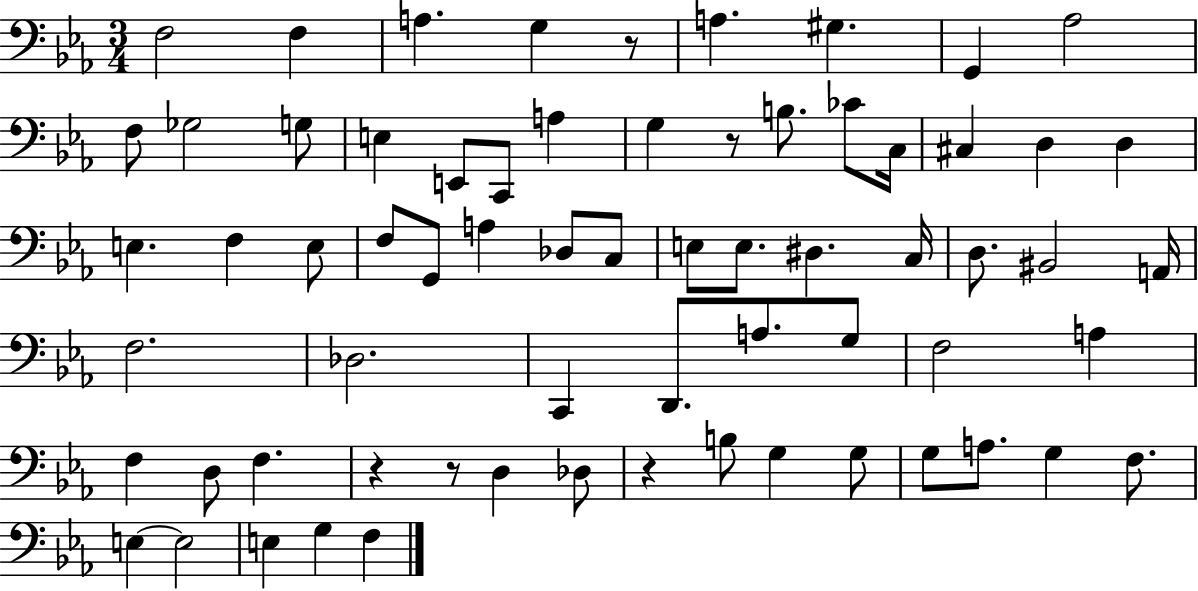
F3/h F3/q A3/q. G3/q R/e A3/q. G#3/q. G2/q Ab3/h F3/e Gb3/h G3/e E3/q E2/e C2/e A3/q G3/q R/e B3/e. Cb4/e C3/s C#3/q D3/q D3/q E3/q. F3/q E3/e F3/e G2/e A3/q Db3/e C3/e E3/e E3/e. D#3/q. C3/s D3/e. B#2/h A2/s F3/h. Db3/h. C2/q D2/e. A3/e. G3/e F3/h A3/q F3/q D3/e F3/q. R/q R/e D3/q Db3/e R/q B3/e G3/q G3/e G3/e A3/e. G3/q F3/e. E3/q E3/h E3/q G3/q F3/q